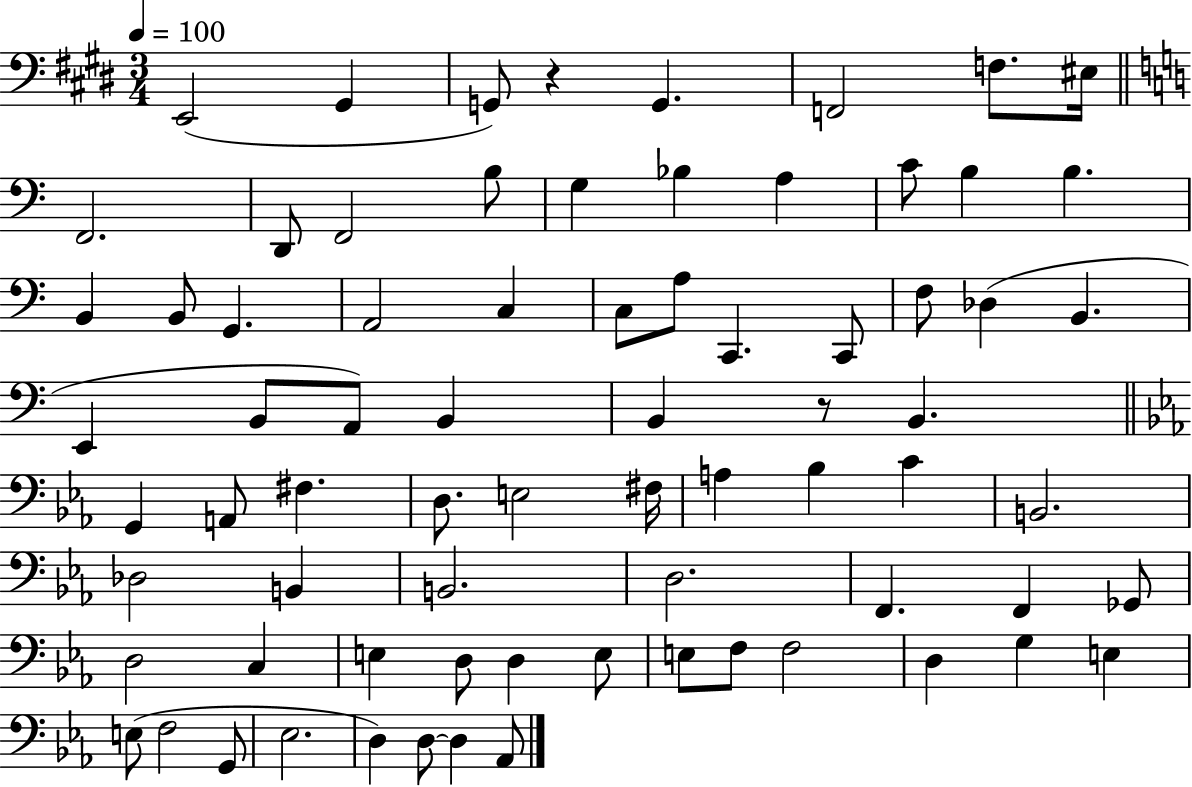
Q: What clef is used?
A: bass